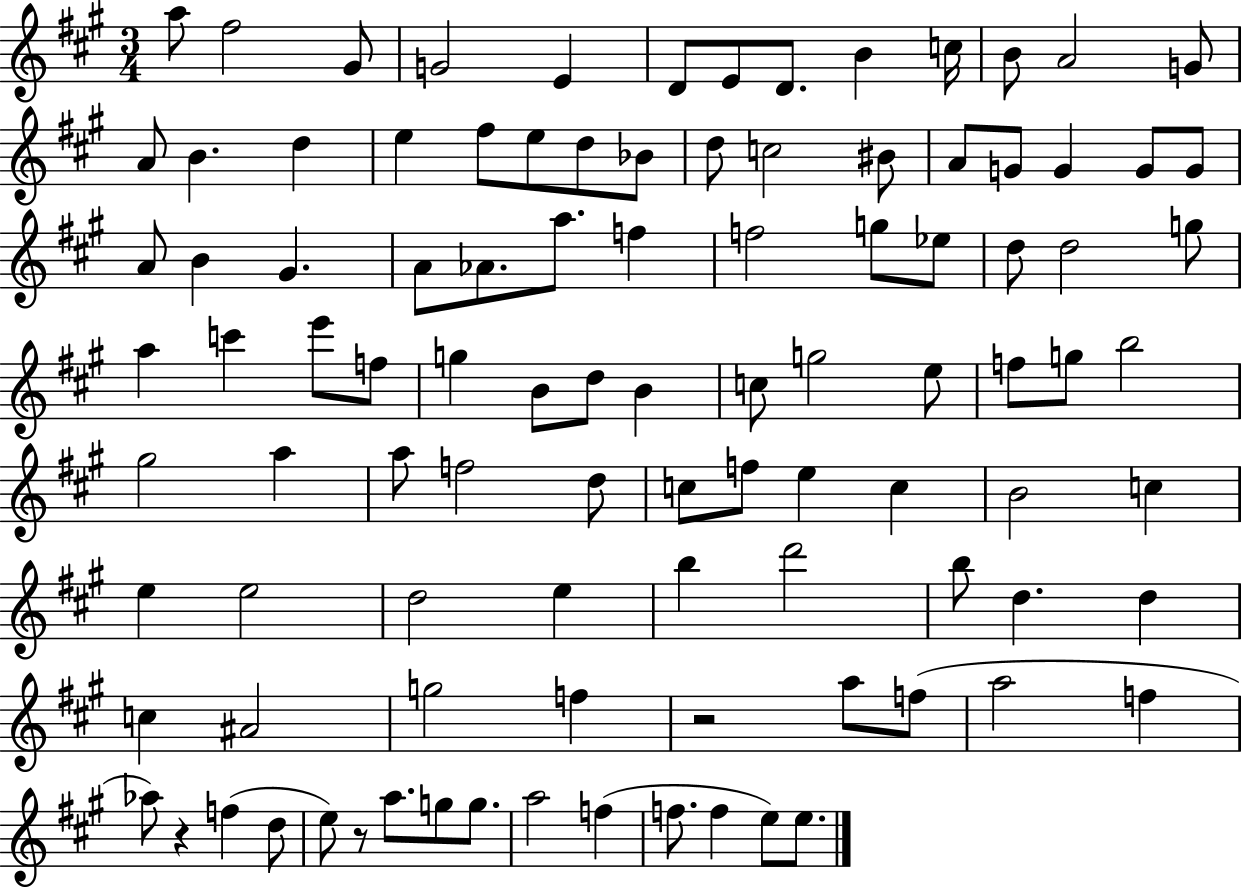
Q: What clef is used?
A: treble